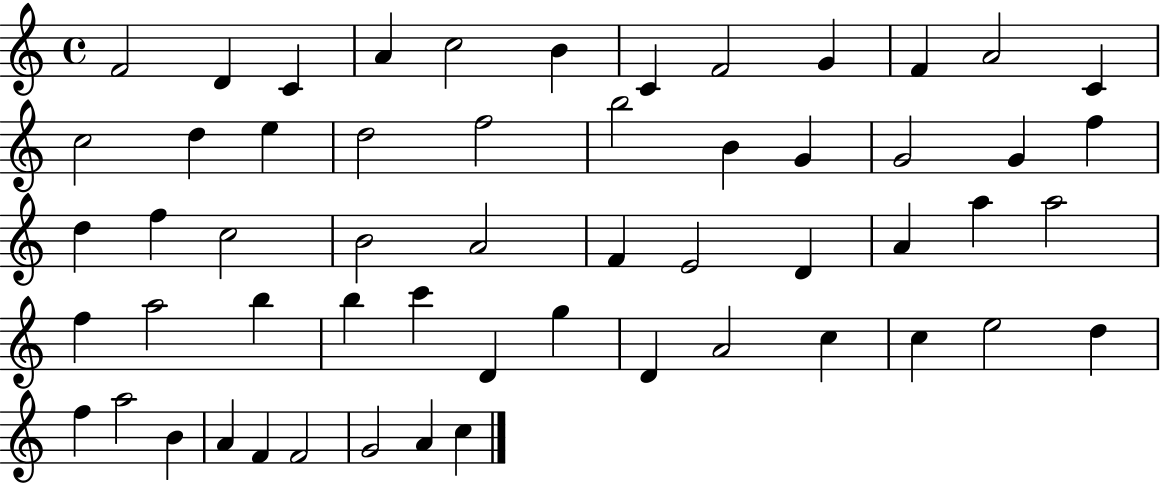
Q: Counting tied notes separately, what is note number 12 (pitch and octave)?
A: C4